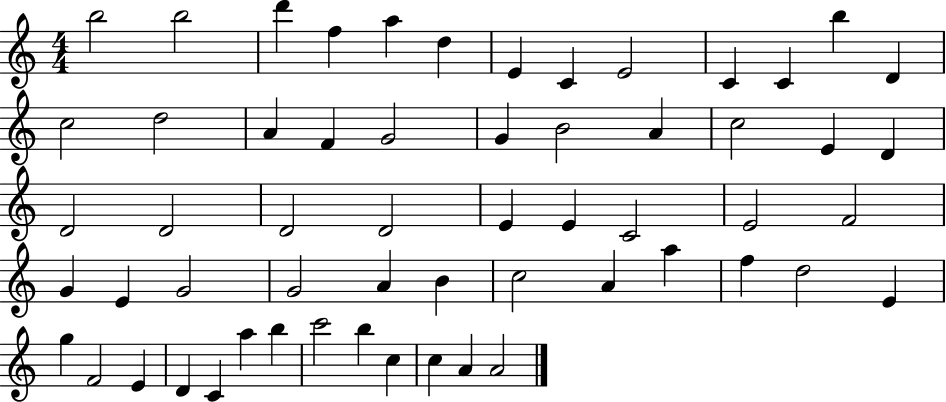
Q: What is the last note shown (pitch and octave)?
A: A4